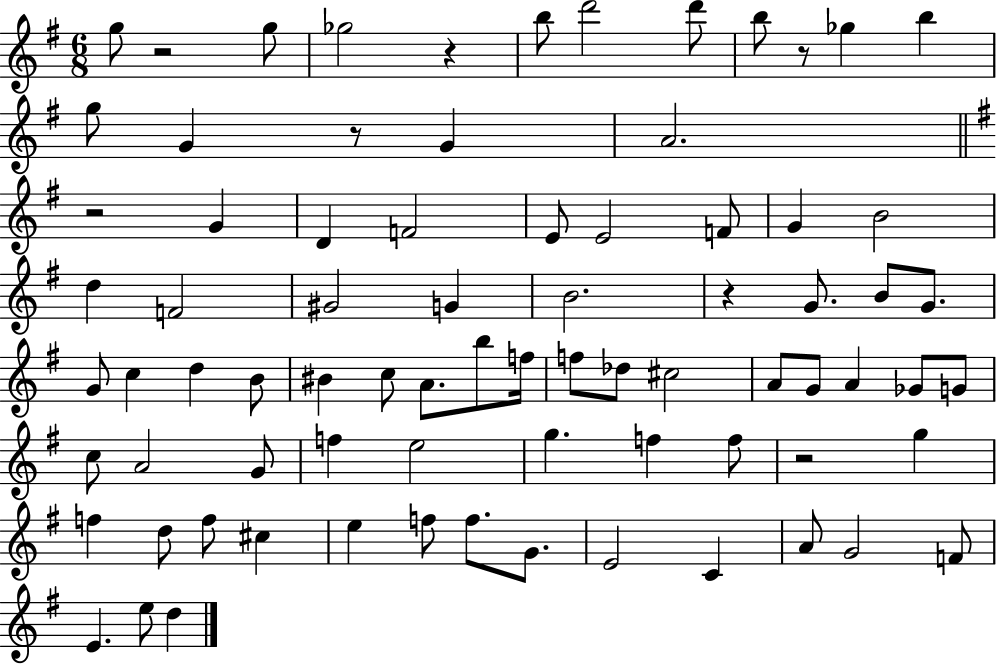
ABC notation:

X:1
T:
M:6/8
L:1/8
K:G
g z4 g | _g4 z2 | b d'4 d' | b z _g2 b2 |
g G2 z G2 | A6 ||
K:Em
z4 G2 | D2 =F4 | E E4 =F | G2 B4 |
d2 =F4 | ^G4 =G2 | B6 | z2 G3/2 B G3/2 |
G c2 d2 B | ^B2 c A3/2 =b =f/2 | =f _d ^c4 | A G A2 _G =G |
c A4 G | =f2 e4 | g3 =f2 =f | z4 g2 |
=f2 d =f ^c2 | e2 =f =f3/2 G3/2 | E4 C2 | A G4 =F |
E3 e d2 |]